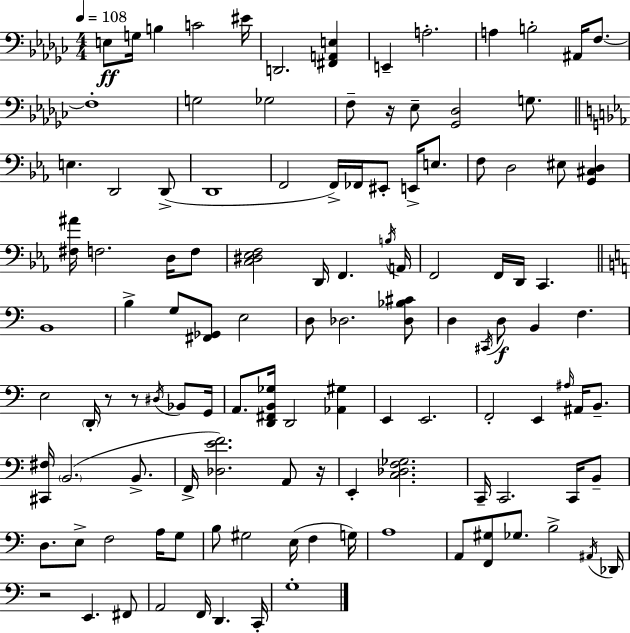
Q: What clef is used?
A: bass